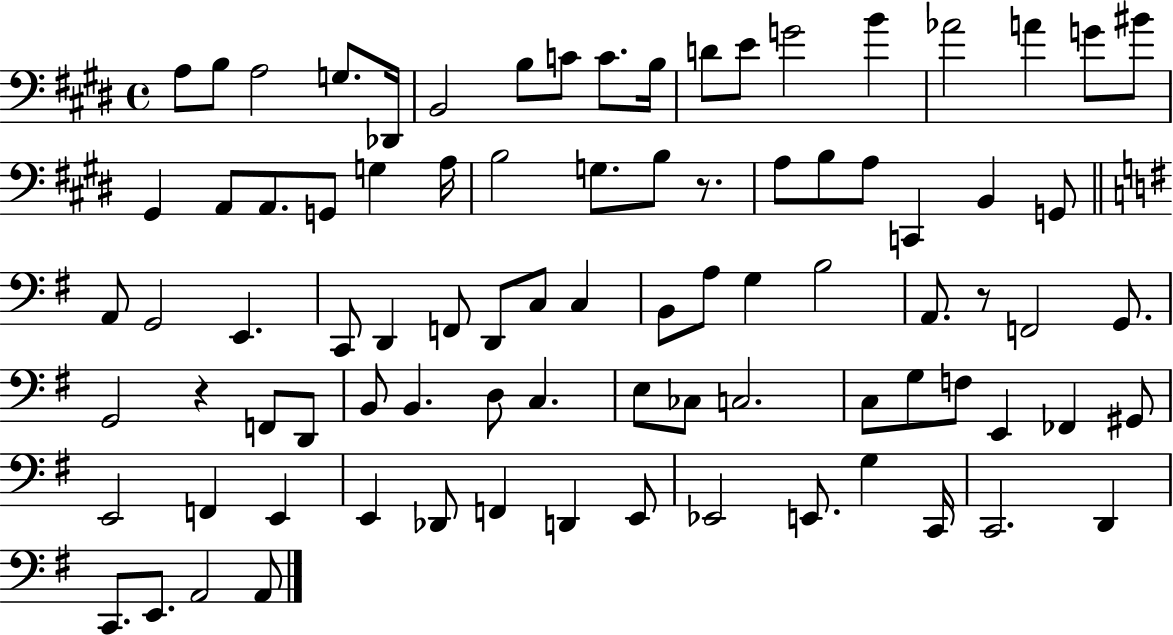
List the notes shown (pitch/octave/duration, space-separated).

A3/e B3/e A3/h G3/e. Db2/s B2/h B3/e C4/e C4/e. B3/s D4/e E4/e G4/h B4/q Ab4/h A4/q G4/e B#4/e G#2/q A2/e A2/e. G2/e G3/q A3/s B3/h G3/e. B3/e R/e. A3/e B3/e A3/e C2/q B2/q G2/e A2/e G2/h E2/q. C2/e D2/q F2/e D2/e C3/e C3/q B2/e A3/e G3/q B3/h A2/e. R/e F2/h G2/e. G2/h R/q F2/e D2/e B2/e B2/q. D3/e C3/q. E3/e Cb3/e C3/h. C3/e G3/e F3/e E2/q Fb2/q G#2/e E2/h F2/q E2/q E2/q Db2/e F2/q D2/q E2/e Eb2/h E2/e. G3/q C2/s C2/h. D2/q C2/e. E2/e. A2/h A2/e